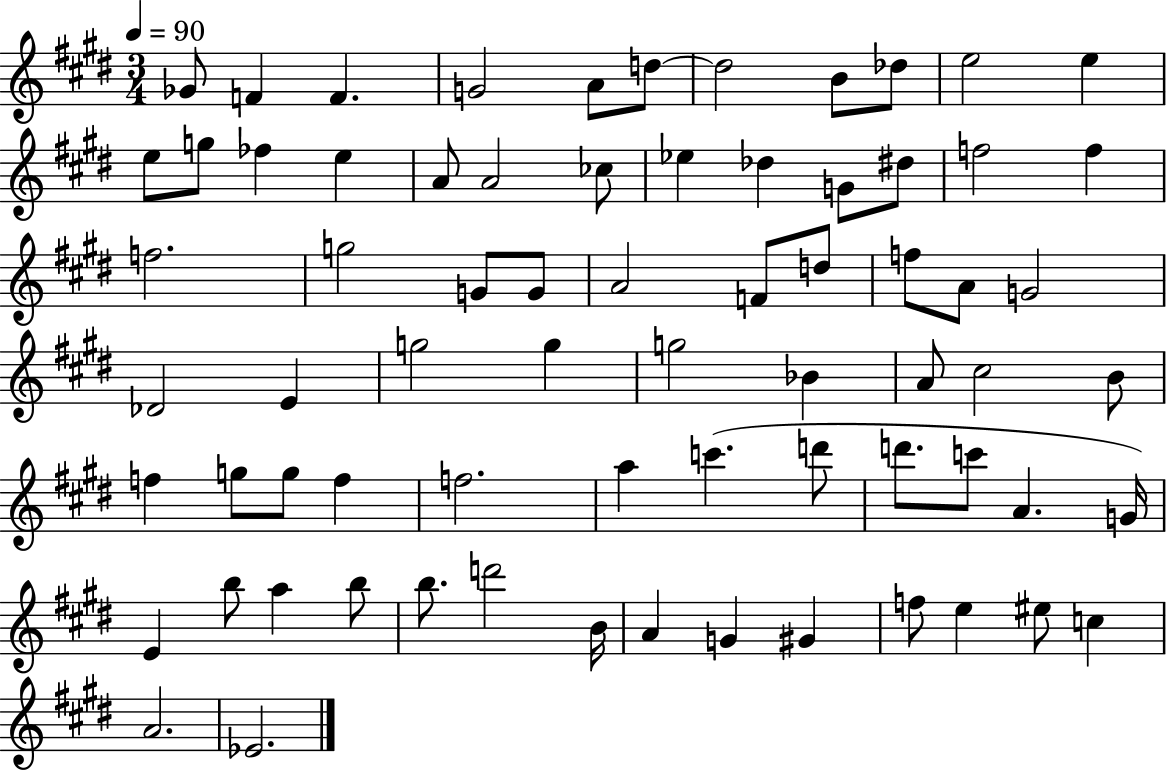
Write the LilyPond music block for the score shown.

{
  \clef treble
  \numericTimeSignature
  \time 3/4
  \key e \major
  \tempo 4 = 90
  ges'8 f'4 f'4. | g'2 a'8 d''8~ | d''2 b'8 des''8 | e''2 e''4 | \break e''8 g''8 fes''4 e''4 | a'8 a'2 ces''8 | ees''4 des''4 g'8 dis''8 | f''2 f''4 | \break f''2. | g''2 g'8 g'8 | a'2 f'8 d''8 | f''8 a'8 g'2 | \break des'2 e'4 | g''2 g''4 | g''2 bes'4 | a'8 cis''2 b'8 | \break f''4 g''8 g''8 f''4 | f''2. | a''4 c'''4.( d'''8 | d'''8. c'''8 a'4. g'16) | \break e'4 b''8 a''4 b''8 | b''8. d'''2 b'16 | a'4 g'4 gis'4 | f''8 e''4 eis''8 c''4 | \break a'2. | ees'2. | \bar "|."
}